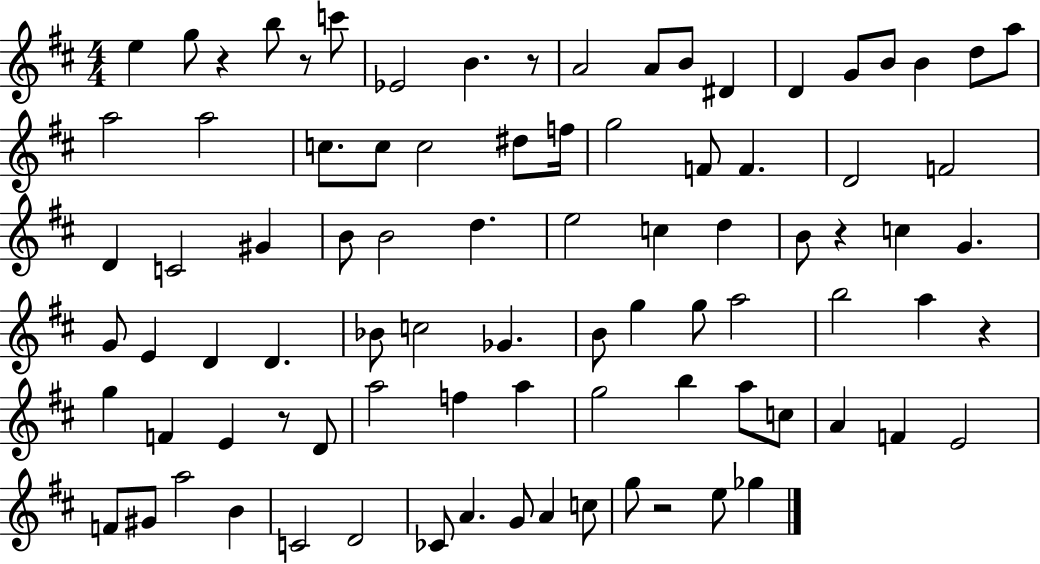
X:1
T:
M:4/4
L:1/8
K:D
e2 g z2 b z =c' | _E4 B3 z | A4 A B ^D2 | D2 G B B2 d a |
a4 a4 | =c3/2 =c =c4 ^d =f/2 | g4 =F =F3 | D4 =F4 |
D2 =C4 ^G2 | B B4 d3 | e4 =c2 d2 | B z2 =c2 G3 |
G E2 D2 D3 | _B =c4 _G3 | B g2 g a4 | b4 a2 z2 |
g2 =F2 E2 z D | a4 =f2 a2 | g4 b2 a =c | A2 =F2 E4 |
=F ^G a4 B2 | =C4 D4 | _C A3 G A2 =c | g z4 e _g2 |]